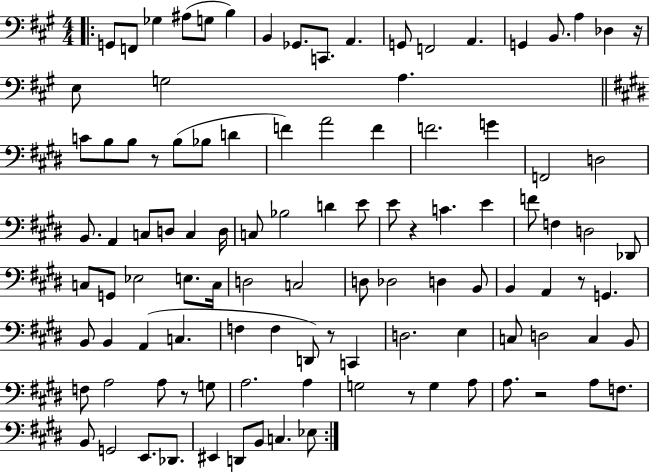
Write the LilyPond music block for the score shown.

{
  \clef bass
  \numericTimeSignature
  \time 4/4
  \key a \major
  \repeat volta 2 { \bar ".|:" g,8 f,8 ges4 ais8( g8 b4) | b,4 ges,8. c,8. a,4. | g,8 f,2 a,4. | g,4 b,8. a4 des4 r16 | \break e8 g2 a4. | \bar "||" \break \key e \major c'8 b8 b8 r8 b8( bes8 d'4 | f'4) a'2 f'4 | f'2. g'4 | f,2 d2 | \break b,8. a,4 c8 d8 c4 d16 | c8 bes2 d'4 e'8 | e'8 r4 c'4. e'4 | f'8 f4 d2 des,8 | \break c8 g,8 ees2 e8. c16 | d2 c2 | d8 des2 d4 b,8 | b,4 a,4 r8 g,4. | \break b,8 b,4 a,4( c4. | f4 f4 d,8) r8 c,4 | d2. e4 | c8 d2 c4 b,8 | \break f8 a2 a8 r8 g8 | a2. a4 | g2 r8 g4 a8 | a8. r2 a8 f8. | \break b,8 g,2 e,8. des,8. | eis,4 d,8 b,8 c4. ees8 | }
}